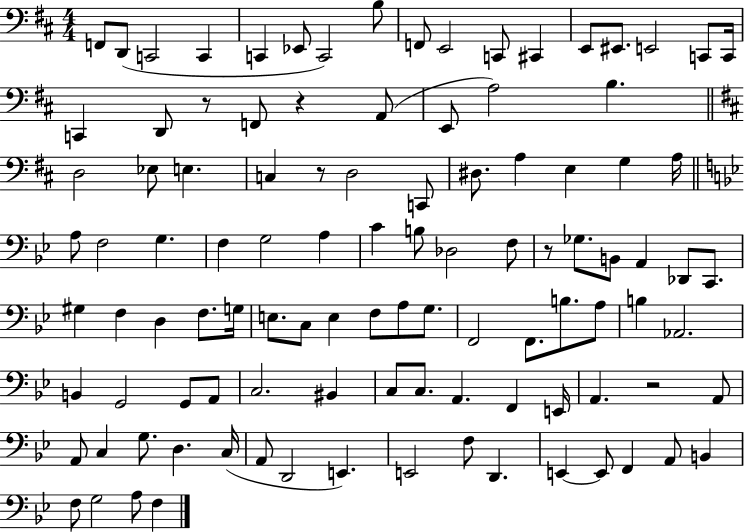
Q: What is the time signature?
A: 4/4